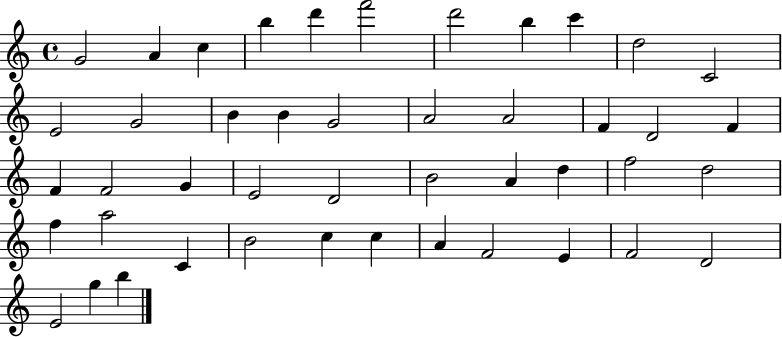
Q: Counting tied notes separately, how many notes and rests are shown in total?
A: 45